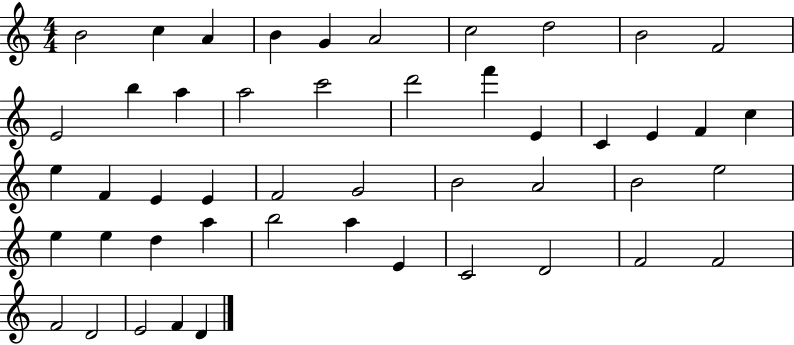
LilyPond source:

{
  \clef treble
  \numericTimeSignature
  \time 4/4
  \key c \major
  b'2 c''4 a'4 | b'4 g'4 a'2 | c''2 d''2 | b'2 f'2 | \break e'2 b''4 a''4 | a''2 c'''2 | d'''2 f'''4 e'4 | c'4 e'4 f'4 c''4 | \break e''4 f'4 e'4 e'4 | f'2 g'2 | b'2 a'2 | b'2 e''2 | \break e''4 e''4 d''4 a''4 | b''2 a''4 e'4 | c'2 d'2 | f'2 f'2 | \break f'2 d'2 | e'2 f'4 d'4 | \bar "|."
}